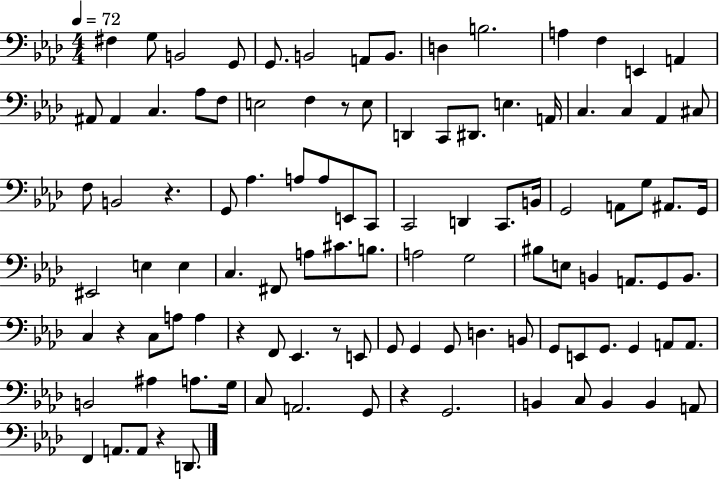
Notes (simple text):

F#3/q G3/e B2/h G2/e G2/e. B2/h A2/e B2/e. D3/q B3/h. A3/q F3/q E2/q A2/q A#2/e A#2/q C3/q. Ab3/e F3/e E3/h F3/q R/e E3/e D2/q C2/e D#2/e. E3/q. A2/s C3/q. C3/q Ab2/q C#3/e F3/e B2/h R/q. G2/e Ab3/q. A3/e A3/e E2/e C2/e C2/h D2/q C2/e. B2/s G2/h A2/e G3/e A#2/e. G2/s E#2/h E3/q E3/q C3/q. F#2/e A3/e C#4/e. B3/e. A3/h G3/h B#3/e E3/e B2/q A2/e. G2/e B2/e. C3/q R/q C3/e A3/e A3/q R/q F2/e Eb2/q. R/e E2/e G2/e G2/q G2/e D3/q. B2/e G2/e E2/e G2/e. G2/q A2/e A2/e. B2/h A#3/q A3/e. G3/s C3/e A2/h. G2/e R/q G2/h. B2/q C3/e B2/q B2/q A2/e F2/q A2/e. A2/e R/q D2/e.